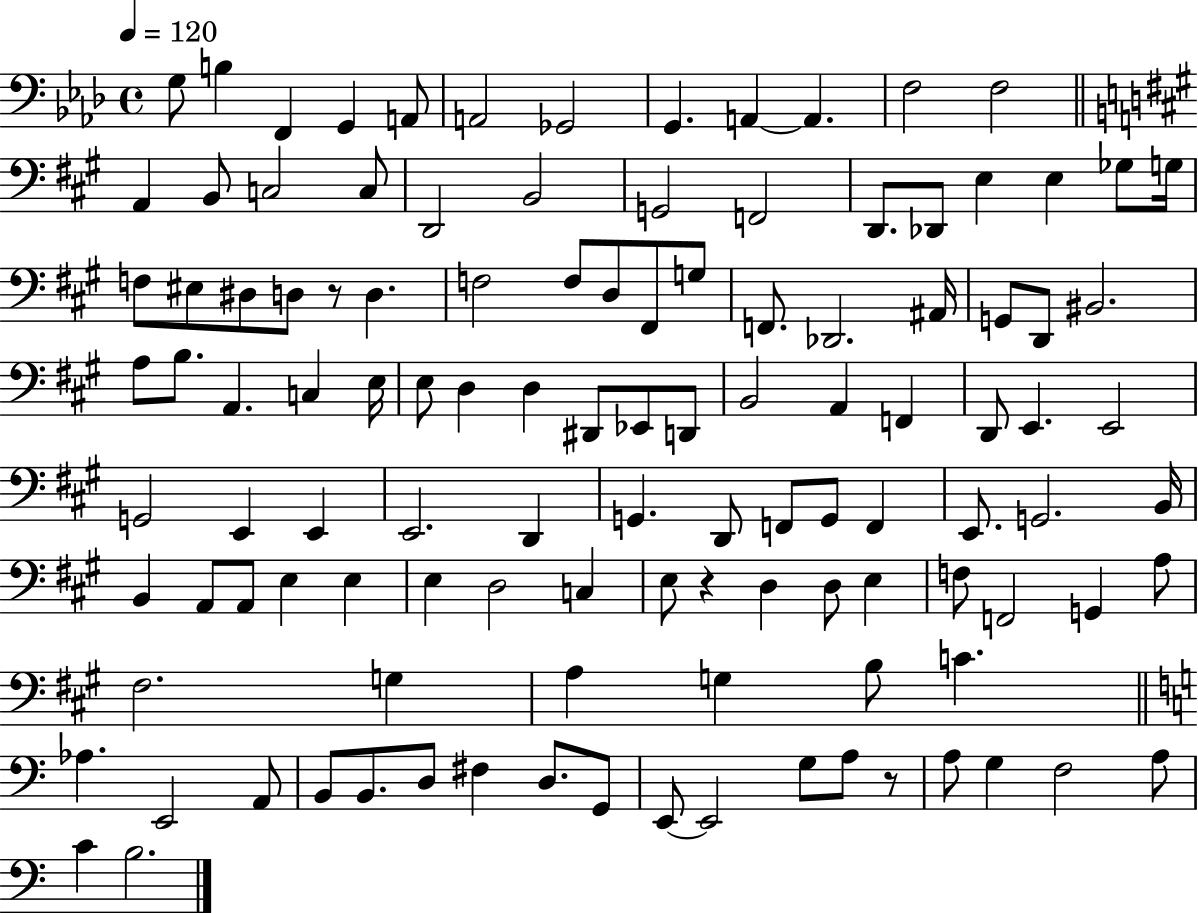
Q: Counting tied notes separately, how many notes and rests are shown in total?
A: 116